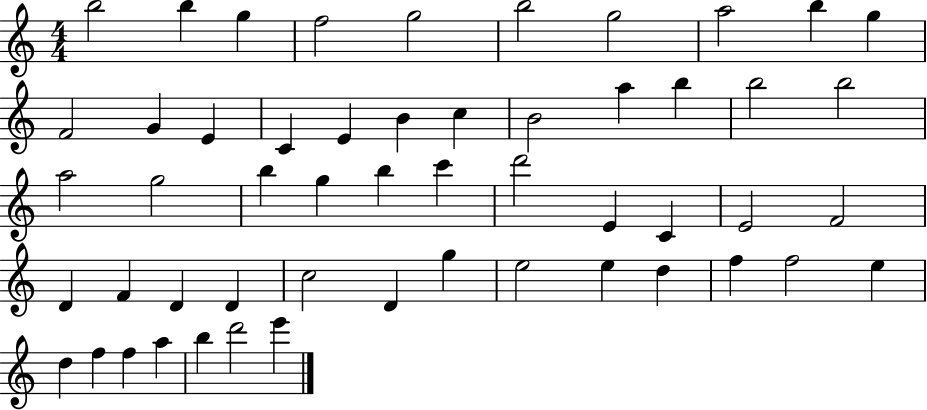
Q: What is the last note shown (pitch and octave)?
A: E6